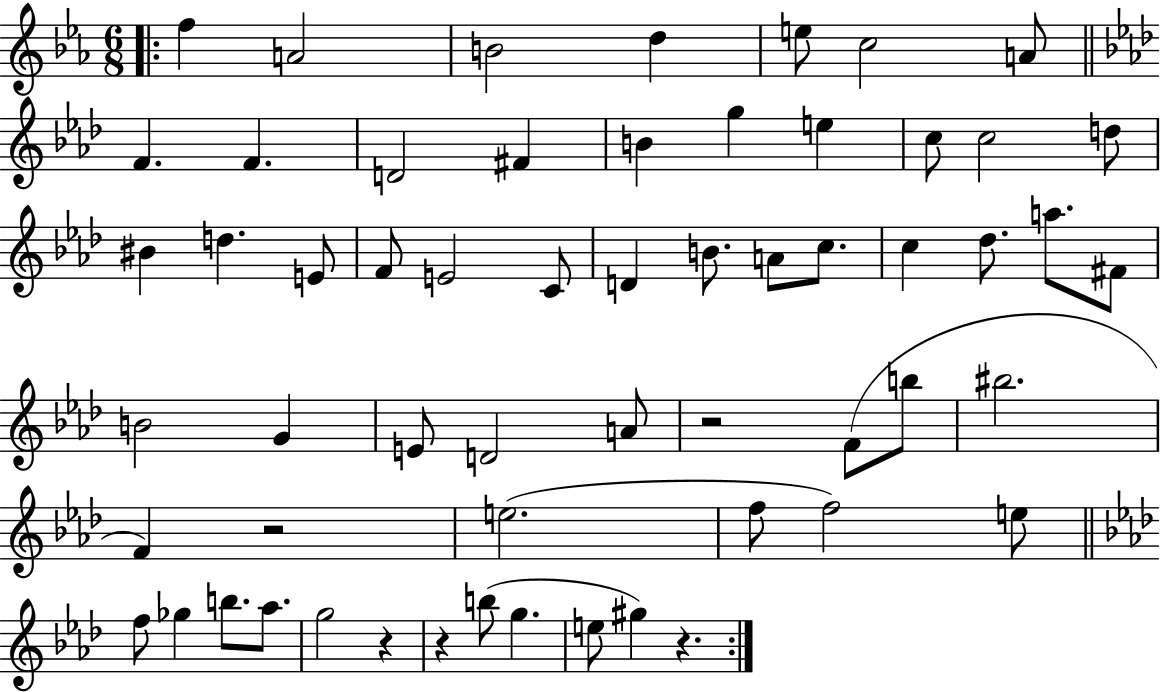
X:1
T:
M:6/8
L:1/8
K:Eb
|: f2 =A4 | =B4 d2 | =e c4 =A ||
K:Fm
F3 F3 | =D4 ^F2 | =B2 g2 =e2 | c c4 =d |
^B2 =d3 =E | F =E4 C | =D2 =B3/2 =A c3/2 | c2 d3/2 =a3/2 ^F |
=B4 G2 | =E =D4 =A | z4 (F =b | ^b6 |
F2) z4 | (=e6 | f f4) =e ||
K:Ab
f _g2 =b3/2 a3/2 | g4 z2 | z2 (=b g3 | =e ^g2) z3 :|